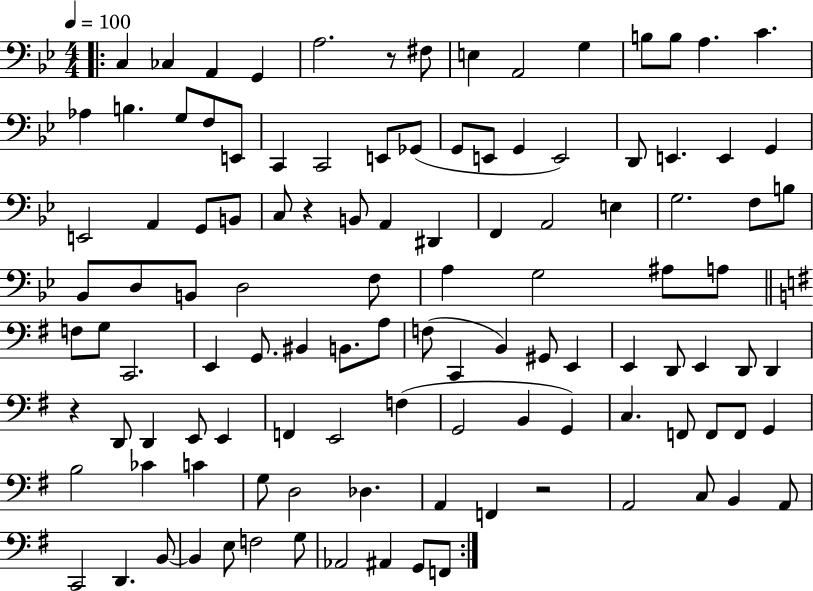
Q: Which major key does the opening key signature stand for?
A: Bb major